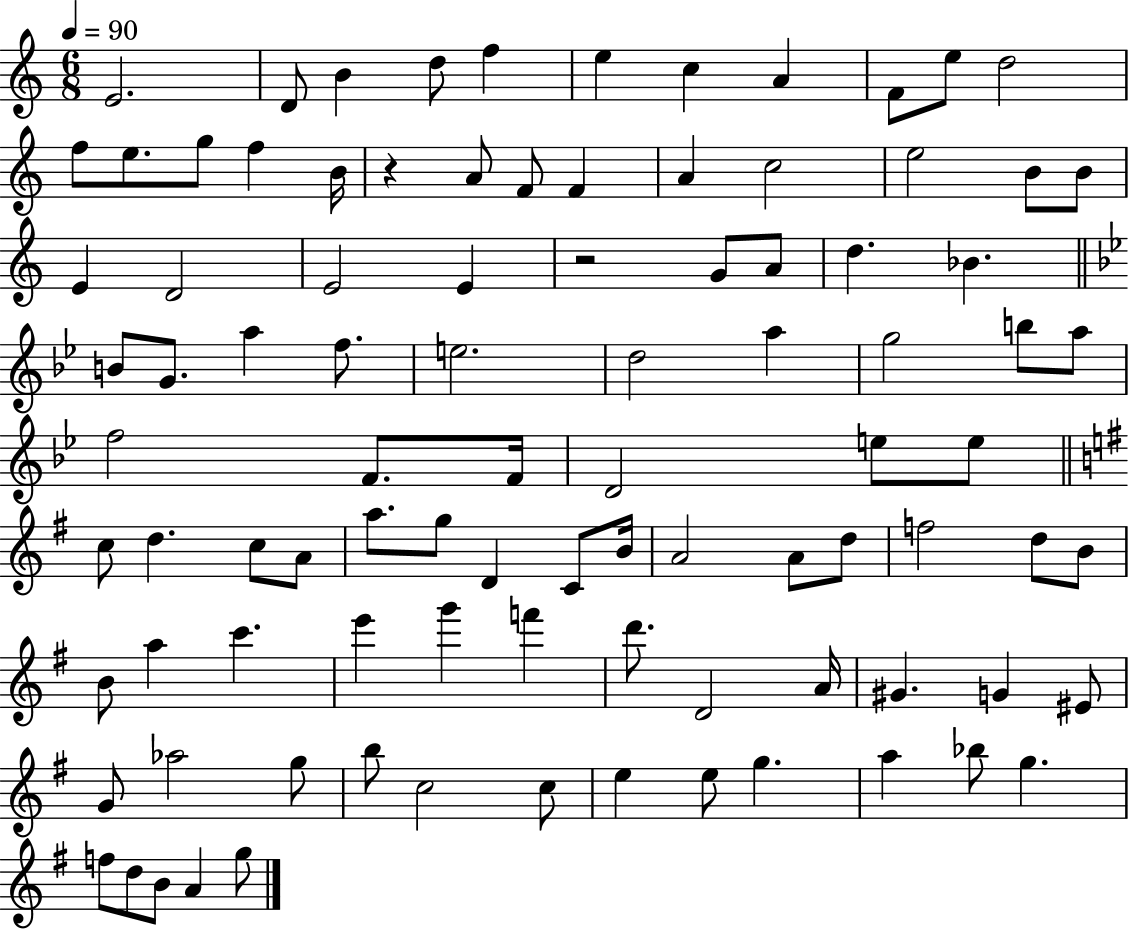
{
  \clef treble
  \numericTimeSignature
  \time 6/8
  \key c \major
  \tempo 4 = 90
  e'2. | d'8 b'4 d''8 f''4 | e''4 c''4 a'4 | f'8 e''8 d''2 | \break f''8 e''8. g''8 f''4 b'16 | r4 a'8 f'8 f'4 | a'4 c''2 | e''2 b'8 b'8 | \break e'4 d'2 | e'2 e'4 | r2 g'8 a'8 | d''4. bes'4. | \break \bar "||" \break \key g \minor b'8 g'8. a''4 f''8. | e''2. | d''2 a''4 | g''2 b''8 a''8 | \break f''2 f'8. f'16 | d'2 e''8 e''8 | \bar "||" \break \key g \major c''8 d''4. c''8 a'8 | a''8. g''8 d'4 c'8 b'16 | a'2 a'8 d''8 | f''2 d''8 b'8 | \break b'8 a''4 c'''4. | e'''4 g'''4 f'''4 | d'''8. d'2 a'16 | gis'4. g'4 eis'8 | \break g'8 aes''2 g''8 | b''8 c''2 c''8 | e''4 e''8 g''4. | a''4 bes''8 g''4. | \break f''8 d''8 b'8 a'4 g''8 | \bar "|."
}